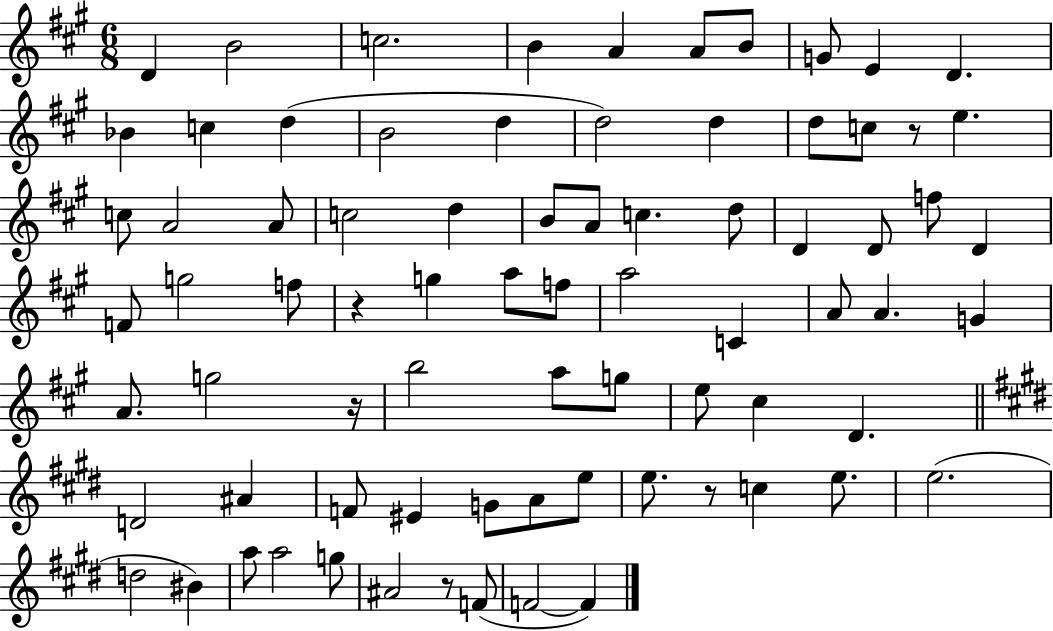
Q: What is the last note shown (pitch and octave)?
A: F4